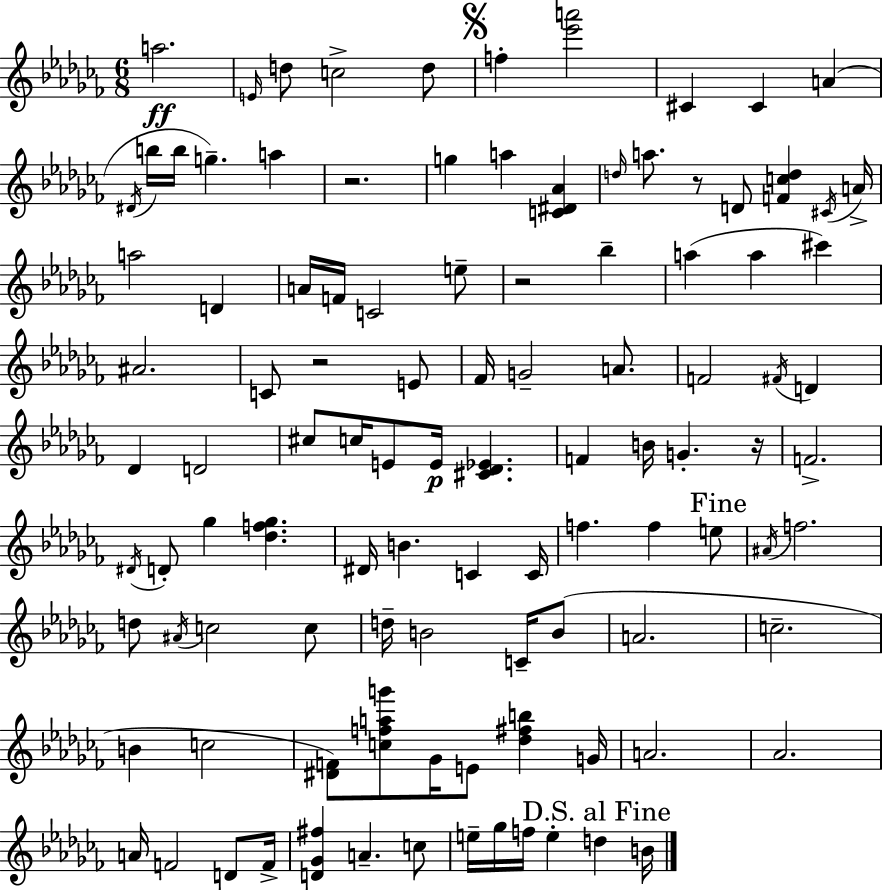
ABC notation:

X:1
T:
M:6/8
L:1/8
K:Abm
!ff!=a6 | {=E/2} =d !accent!=c4 =d !segno!| .=f2 [e'=a']4 | ^C2 ^C2 (=A2 |
{/^D/2} =b/2 =b/2 !tenuto!=g3) =a2 | z6 | =g2 =a2 [=C^D_A]2 | {=d/2} =a3/2 z =D [=F=c=d]2 {/^C/2} !accent!=A/2 |
=a4 =D2 | =A/2 =F/2 =C4 !tenuto!=e | z4 !tenuto!b2 | (=a2 =a2 ^c'2) |
^A6 | =C z4 =E | F/2 !tenuto!=G4 =A3/2 | =F4 {/^F/2} =D2 |
D2 =D4 | ^c =c/2 =E !p!=E/2 [^CD_E]3 | =F2 =B/2 .=G3 z/2 | !accent!=F6 |
{/^D/2} .=D g2 [_d=fg]3 | ^D/2 =B3 =C2 =C/2 | =f3 =f2 =e "^Fine"| {/^A/2} =f6 |
=d {/^A/2} =c4 =c | !tenuto!=d/2 =B4 !tenuto!=C/2 (=B | =A6 | !tenuto!=c6 |
=B2 =c4 | [^D=F]) [=c=f=a=g'] _G/2 =E [_d^f=b]2 =G/2 | =A6 | A6 |
=A/2 =F4 =D !accent!=F/2 | [=DG^f]2 !tenuto!=A3 =c | !tenuto!=e/2 g/2 =f/2 .=e2 =d2 =B/2 "^D.S. al Fine"|]